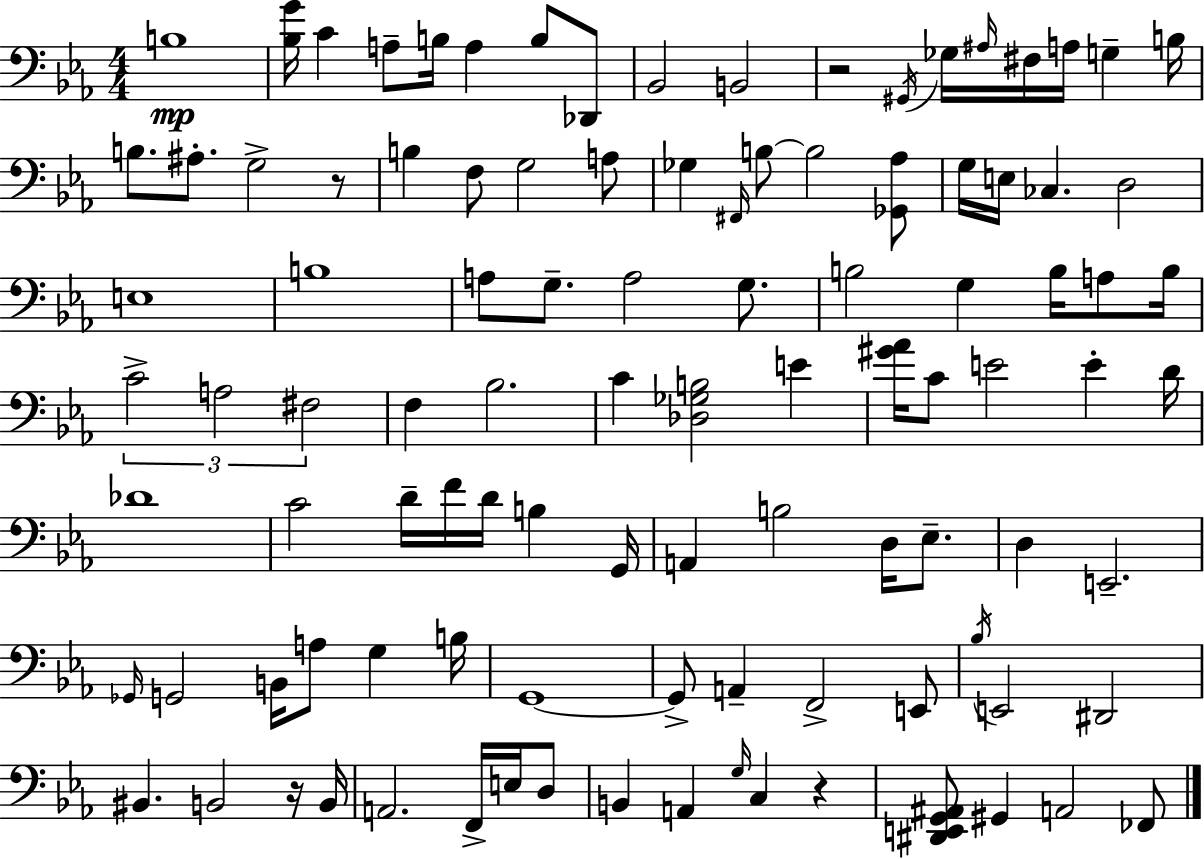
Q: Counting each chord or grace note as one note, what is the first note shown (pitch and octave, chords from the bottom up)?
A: B3